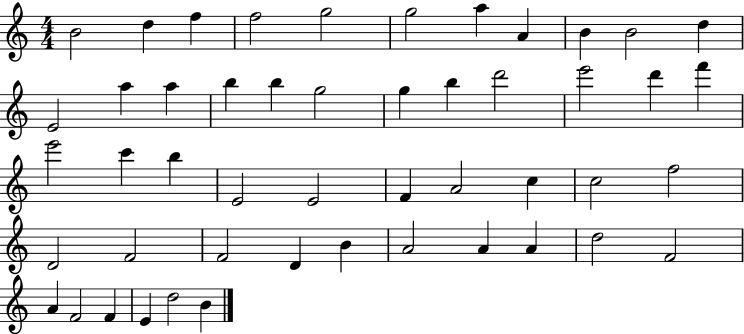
{
  \clef treble
  \numericTimeSignature
  \time 4/4
  \key c \major
  b'2 d''4 f''4 | f''2 g''2 | g''2 a''4 a'4 | b'4 b'2 d''4 | \break e'2 a''4 a''4 | b''4 b''4 g''2 | g''4 b''4 d'''2 | e'''2 d'''4 f'''4 | \break e'''2 c'''4 b''4 | e'2 e'2 | f'4 a'2 c''4 | c''2 f''2 | \break d'2 f'2 | f'2 d'4 b'4 | a'2 a'4 a'4 | d''2 f'2 | \break a'4 f'2 f'4 | e'4 d''2 b'4 | \bar "|."
}